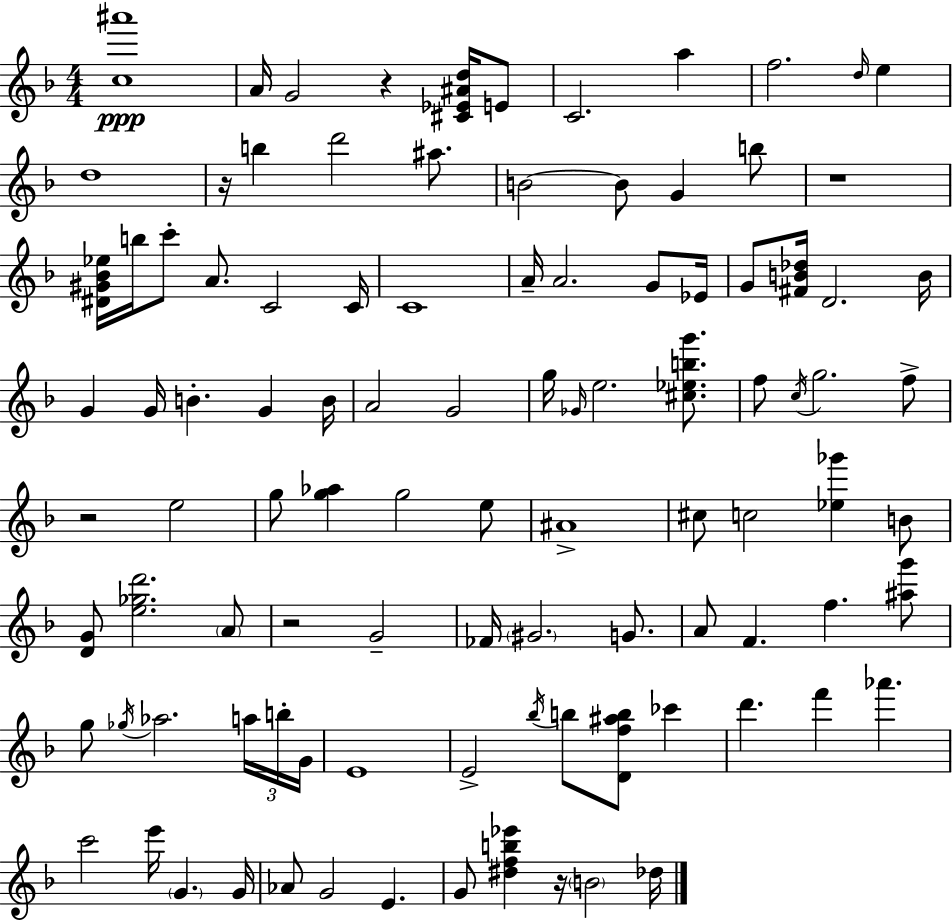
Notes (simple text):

[C5,A#6]/w A4/s G4/h R/q [C#4,Eb4,A#4,D5]/s E4/e C4/h. A5/q F5/h. {D5/s} E5/q D5/w R/s B5/q D6/h A#5/e. B4/h B4/e G4/q B5/e R/w [D#4,G#4,Bb4,Eb5]/s B5/s C6/e A4/e. C4/h C4/s C4/w A4/s A4/h. G4/e Eb4/s G4/e [F#4,B4,Db5]/s D4/h. B4/s G4/q G4/s B4/q. G4/q B4/s A4/h G4/h G5/s {Gb4/s} E5/h. [C#5,Eb5,B5,G6]/e. F5/e {C5/s} G5/h. F5/e R/h E5/h G5/e [G5,Ab5]/q G5/h E5/e A#4/w C#5/e C5/h [Eb5,Gb6]/q B4/e [D4,G4]/e [E5,Gb5,D6]/h. A4/e R/h G4/h Fb4/s G#4/h. G4/e. A4/e F4/q. F5/q. [A#5,G6]/e G5/e {Gb5/s} Ab5/h. 3(A5/s B5/s G4/s) E4/w E4/h {Bb5/s} B5/e [D4,F5,A#5,B5]/e Cb6/q D6/q. F6/q Ab6/q. C6/h E6/s G4/q. G4/s Ab4/e G4/h E4/q. G4/e [D#5,F5,B5,Eb6]/q R/s B4/h Db5/s